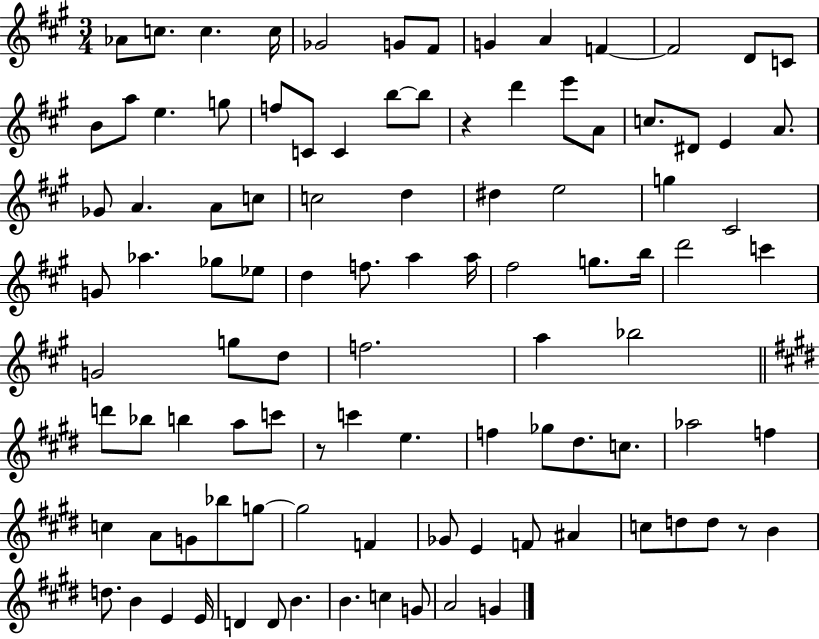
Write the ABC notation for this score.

X:1
T:
M:3/4
L:1/8
K:A
_A =c3/2 =c3 =c/2 | _G4 =G F | =G2 A2 =F2- | =F4 D =C |
B a e3 =g | =f =C =C2 b- b | z2 d'2 e' A | =c3/2 ^D E2 A3/2 |
_G A3 A =c | =c4 d2 | ^d2 e4 | =g2 C4 |
=G _a3 _g _e | d2 =f3/2 a2 a/2 | f4 =g3/2 b/2 | d'4 =c'2 |
=G4 =g d | =f6 | a2 _b4 ||
K:E
=d' _b =b2 a =c' | z =c'2 e3 | =f2 _g d3/2 =c3/2 | _a4 =f2 |
=c2 A =G _b =g- | =g4 =F2 | _G E2 =F ^A2 | =c =d =d z B2 |
=d3/2 B2 E2 E/2 | =D2 =D B3 | B3 =c2 =G | A4 =G2 |]